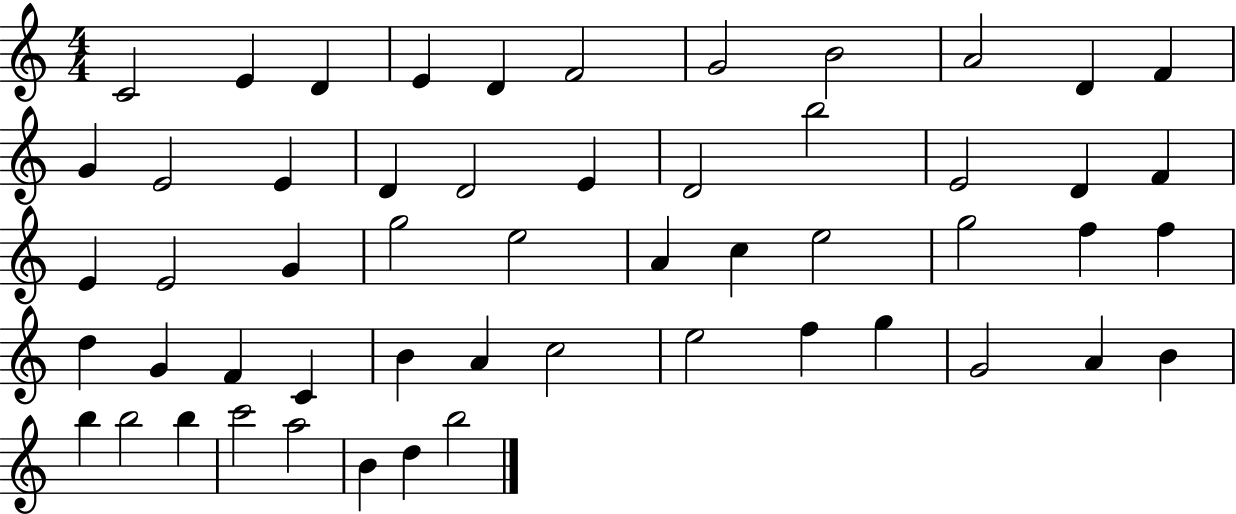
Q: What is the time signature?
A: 4/4